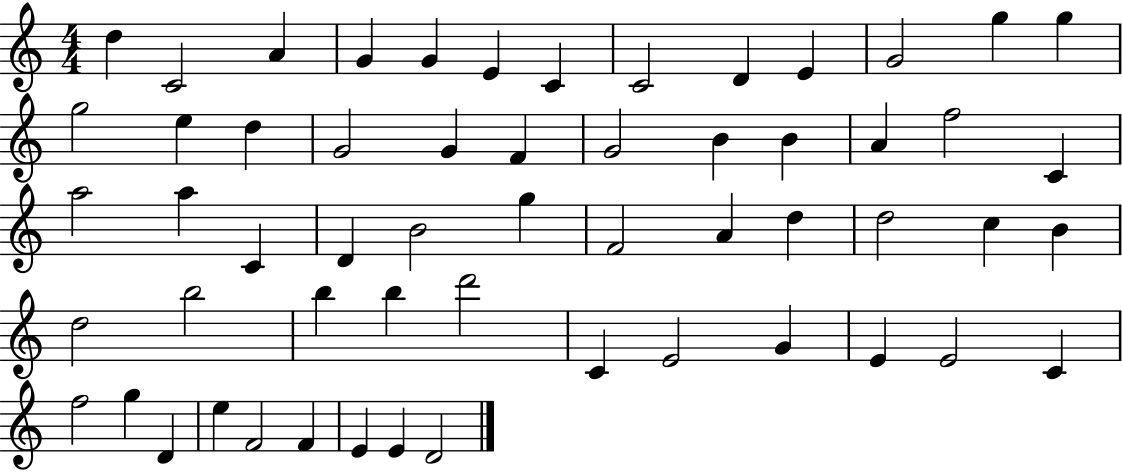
D5/q C4/h A4/q G4/q G4/q E4/q C4/q C4/h D4/q E4/q G4/h G5/q G5/q G5/h E5/q D5/q G4/h G4/q F4/q G4/h B4/q B4/q A4/q F5/h C4/q A5/h A5/q C4/q D4/q B4/h G5/q F4/h A4/q D5/q D5/h C5/q B4/q D5/h B5/h B5/q B5/q D6/h C4/q E4/h G4/q E4/q E4/h C4/q F5/h G5/q D4/q E5/q F4/h F4/q E4/q E4/q D4/h